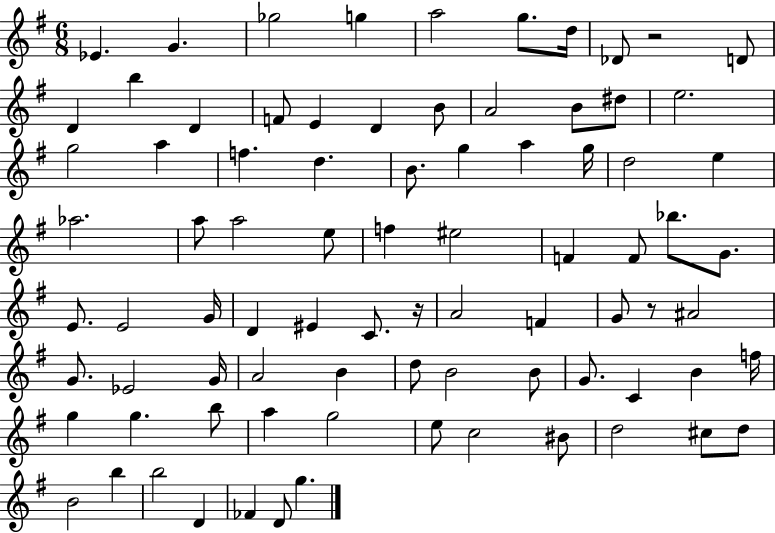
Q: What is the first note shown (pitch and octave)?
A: Eb4